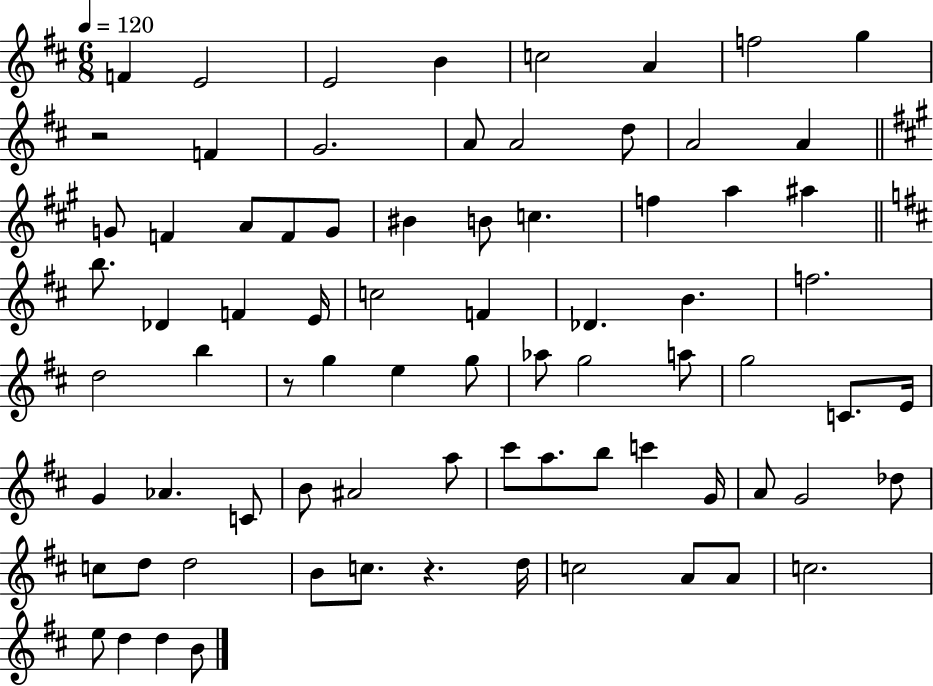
{
  \clef treble
  \numericTimeSignature
  \time 6/8
  \key d \major
  \tempo 4 = 120
  f'4 e'2 | e'2 b'4 | c''2 a'4 | f''2 g''4 | \break r2 f'4 | g'2. | a'8 a'2 d''8 | a'2 a'4 | \break \bar "||" \break \key a \major g'8 f'4 a'8 f'8 g'8 | bis'4 b'8 c''4. | f''4 a''4 ais''4 | \bar "||" \break \key b \minor b''8. des'4 f'4 e'16 | c''2 f'4 | des'4. b'4. | f''2. | \break d''2 b''4 | r8 g''4 e''4 g''8 | aes''8 g''2 a''8 | g''2 c'8. e'16 | \break g'4 aes'4. c'8 | b'8 ais'2 a''8 | cis'''8 a''8. b''8 c'''4 g'16 | a'8 g'2 des''8 | \break c''8 d''8 d''2 | b'8 c''8. r4. d''16 | c''2 a'8 a'8 | c''2. | \break e''8 d''4 d''4 b'8 | \bar "|."
}